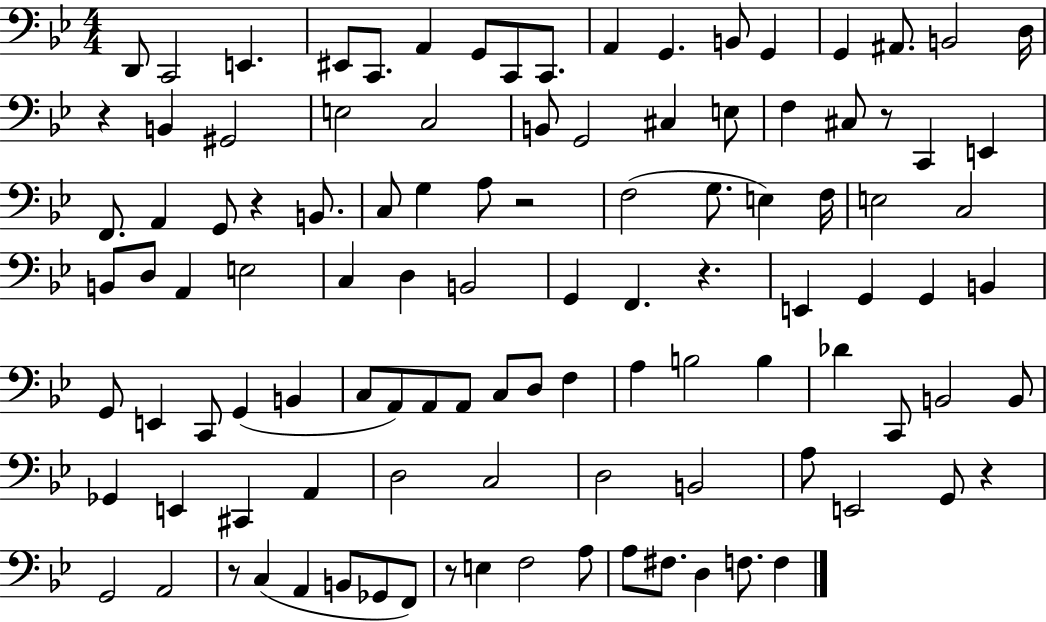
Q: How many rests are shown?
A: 8